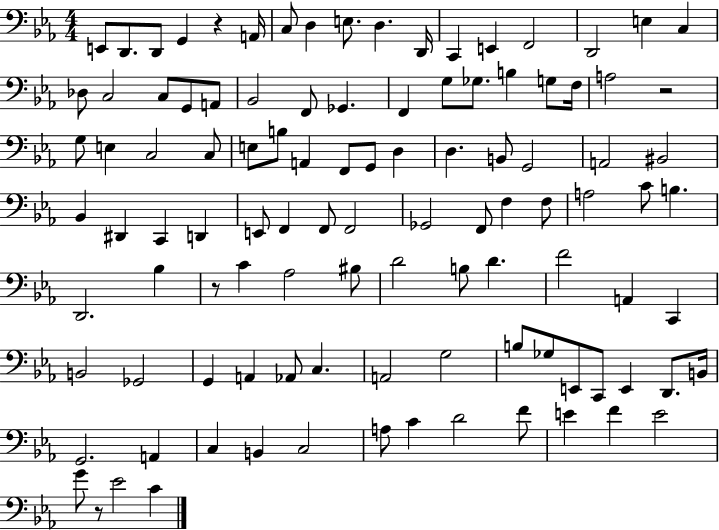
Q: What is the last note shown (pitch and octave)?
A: C4